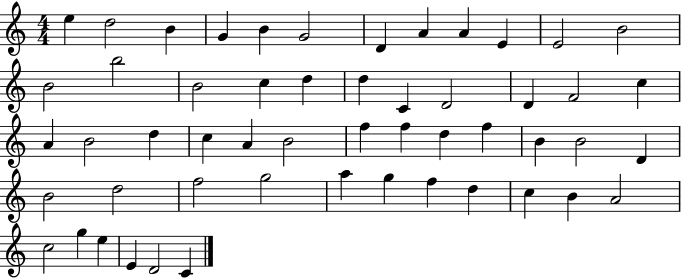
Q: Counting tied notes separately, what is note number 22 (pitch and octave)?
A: F4